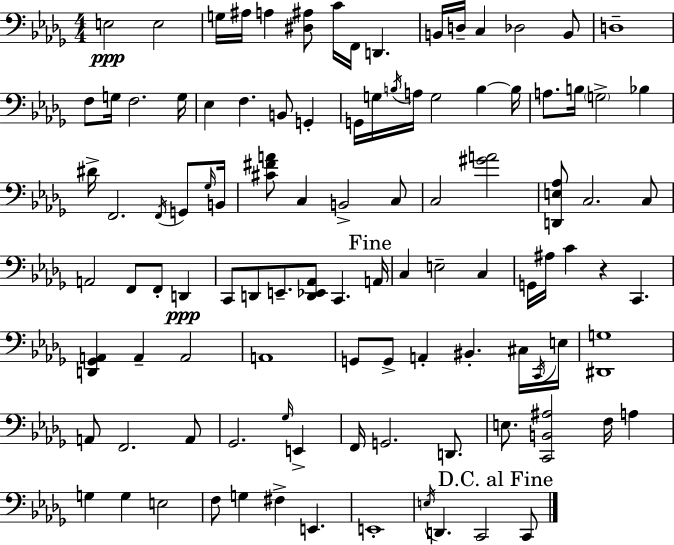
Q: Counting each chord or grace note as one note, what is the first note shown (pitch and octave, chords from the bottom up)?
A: E3